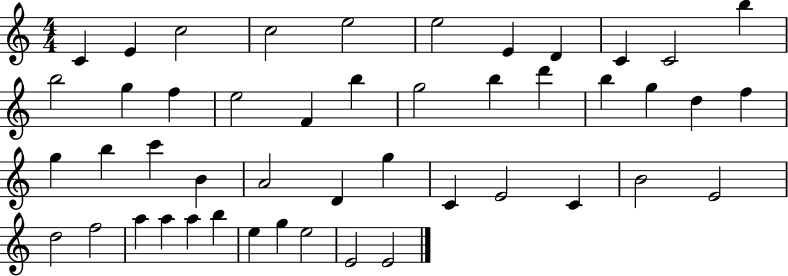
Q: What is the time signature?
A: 4/4